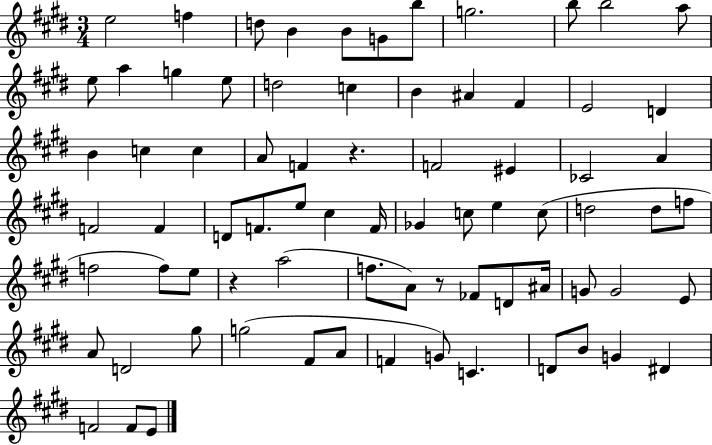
X:1
T:
M:3/4
L:1/8
K:E
e4 =f2 | =d B2 B =G b | =g6 | b b4 a |
e a2 =g2 e | =d4 =c2 | B2 ^A2 F2 | E4 =D2 |
B2 =c2 =c2 | A =F2 z3 | =F4 ^E2 | _C4 A2 |
=F4 =F2 | =D =F3/2 e c2 =F/2 | _G2 =c e2 (=c | =d4 =d =f |
=f4 =f) e | z2 (a4 | =f3/2 A) z _F =D ^A/2 | =G =G4 E |
A =D4 g | (=g4 F A | =F2 =G) =C3 | =D B =G2 ^D2 |
=F4 =F E |]